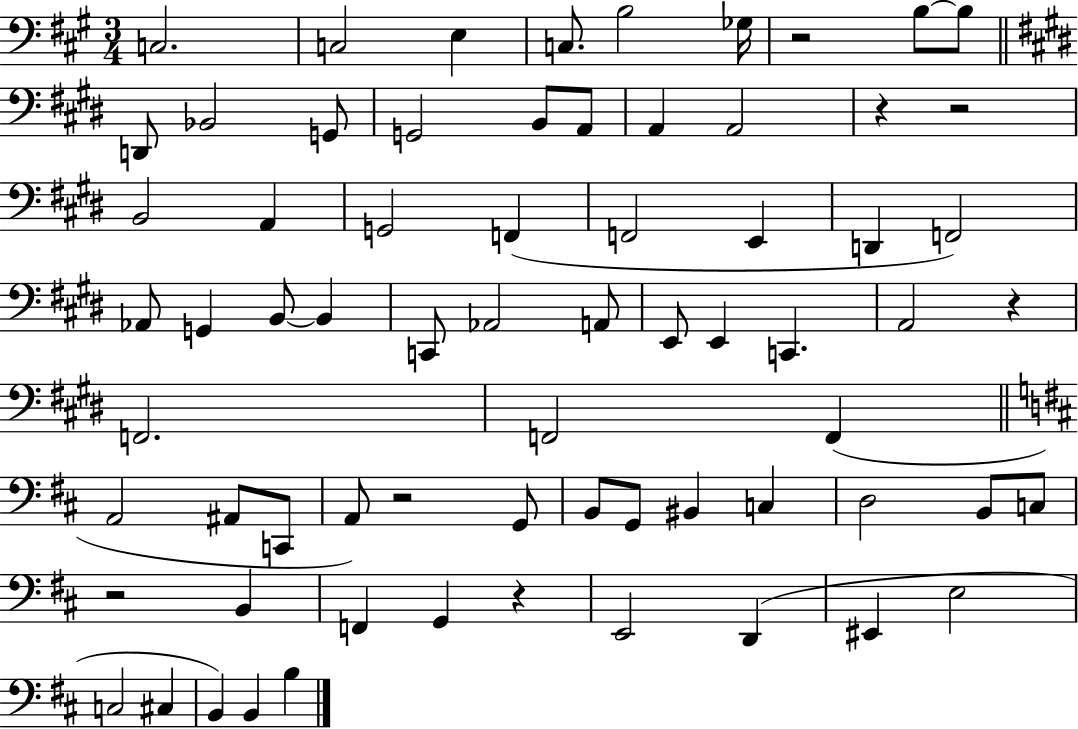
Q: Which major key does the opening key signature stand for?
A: A major